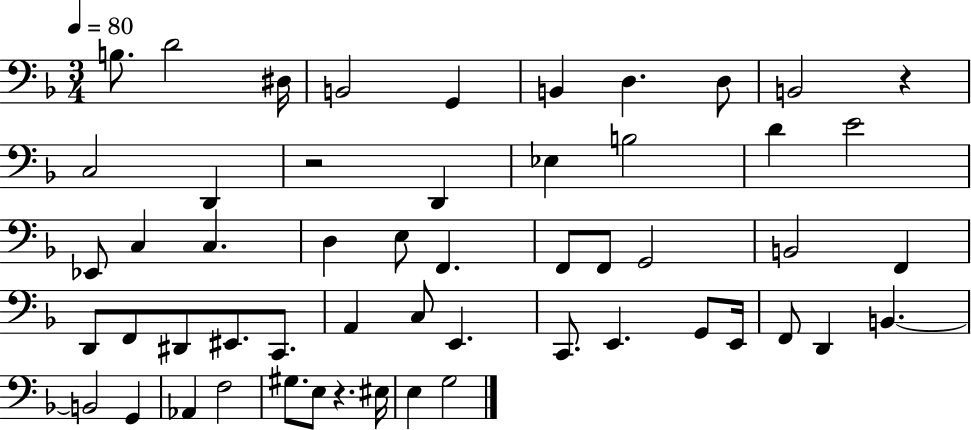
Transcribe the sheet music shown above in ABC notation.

X:1
T:
M:3/4
L:1/8
Q:1/4=80
K:F clef=bass
=B,3/2 D4 ^D,/2 | =B,,4 G,,2 | =B,,2 D,3 D, | =B,,4 z2 |
C,4 D,,2 | z4 D,,2 | _E,2 =B,4 | D2 E4 |
_E,, C,2 C,3 | D,2 E, F,,3 | F,, F,, G,,4 | =B,,4 F,,2 |
D,, F,, ^D,, ^E,,3/2 C,,3/2 | A,,2 C, E,,3 | C,,3/2 E,,3 G,, E,,/2 | F,, D,,2 =B,,3- |
=B,,4 G,,2 | _A,,2 F,4 | ^G,3/2 E, z3 ^E,/2 | E,2 G,4 |]